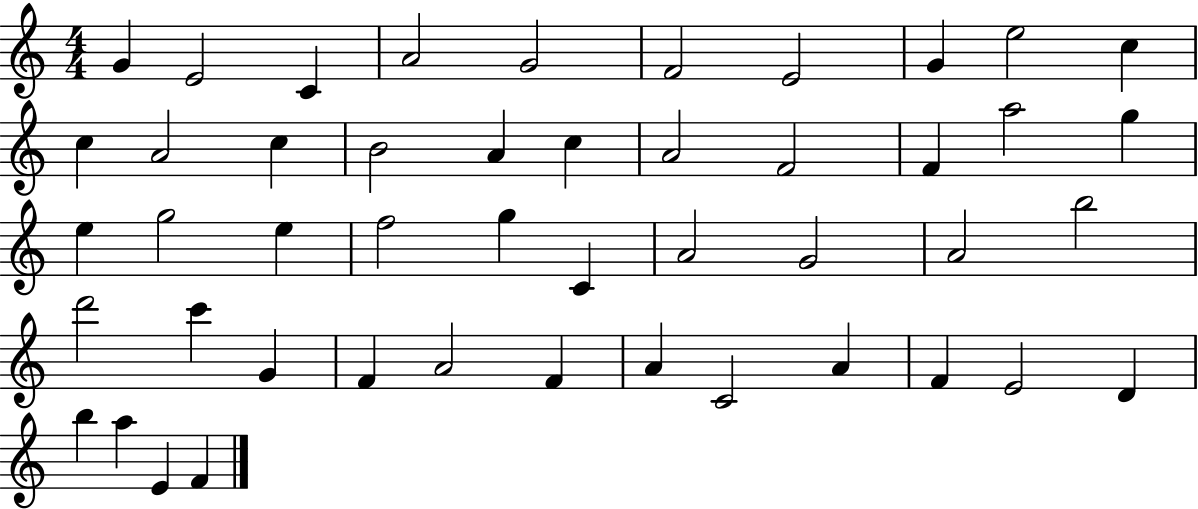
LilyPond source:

{
  \clef treble
  \numericTimeSignature
  \time 4/4
  \key c \major
  g'4 e'2 c'4 | a'2 g'2 | f'2 e'2 | g'4 e''2 c''4 | \break c''4 a'2 c''4 | b'2 a'4 c''4 | a'2 f'2 | f'4 a''2 g''4 | \break e''4 g''2 e''4 | f''2 g''4 c'4 | a'2 g'2 | a'2 b''2 | \break d'''2 c'''4 g'4 | f'4 a'2 f'4 | a'4 c'2 a'4 | f'4 e'2 d'4 | \break b''4 a''4 e'4 f'4 | \bar "|."
}